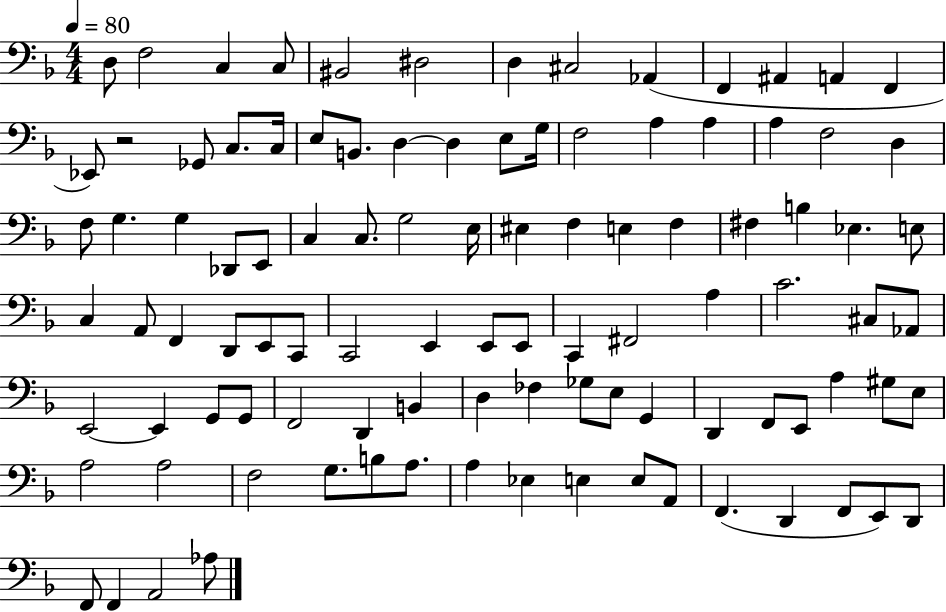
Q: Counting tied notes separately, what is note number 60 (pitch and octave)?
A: C4